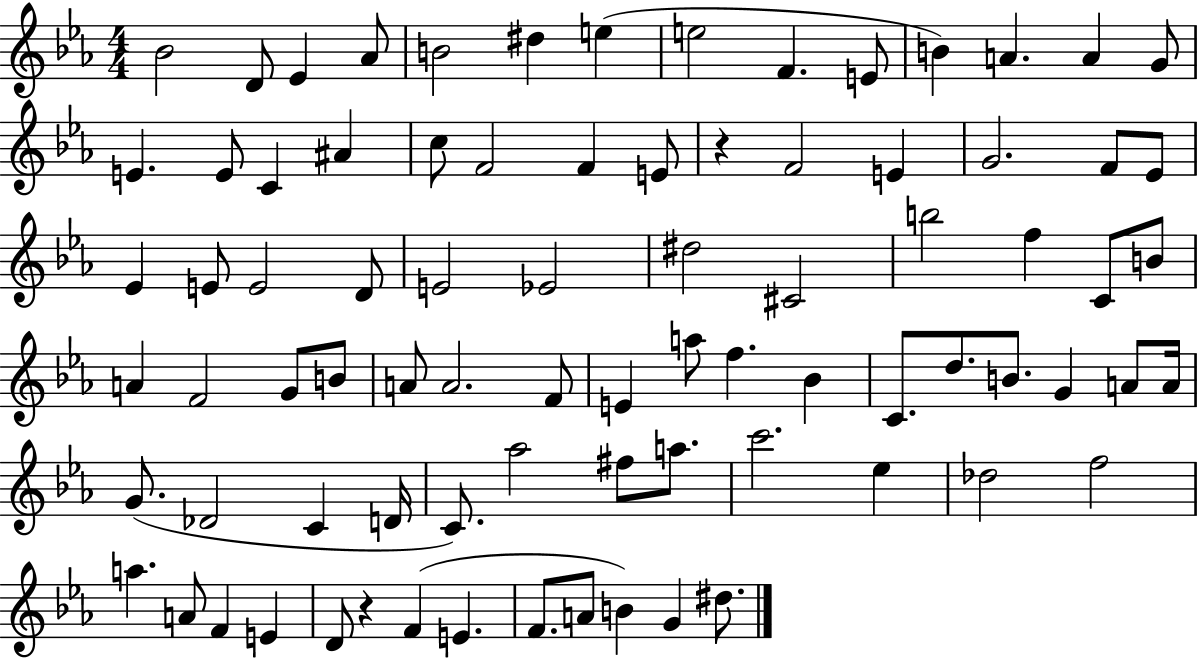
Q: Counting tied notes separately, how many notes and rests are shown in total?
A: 82